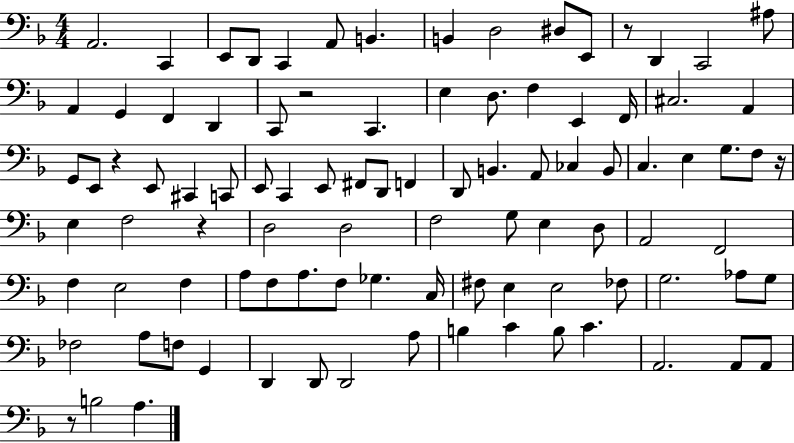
{
  \clef bass
  \numericTimeSignature
  \time 4/4
  \key f \major
  a,2. c,4 | e,8 d,8 c,4 a,8 b,4. | b,4 d2 dis8 e,8 | r8 d,4 c,2 ais8 | \break a,4 g,4 f,4 d,4 | c,8 r2 c,4. | e4 d8. f4 e,4 f,16 | cis2. a,4 | \break g,8 e,8 r4 e,8 cis,4 c,8 | e,8 c,4 e,8 fis,8 d,8 f,4 | d,8 b,4. a,8 ces4 b,8 | c4. e4 g8. f8 r16 | \break e4 f2 r4 | d2 d2 | f2 g8 e4 d8 | a,2 f,2 | \break f4 e2 f4 | a8 f8 a8. f8 ges4. c16 | fis8 e4 e2 fes8 | g2. aes8 g8 | \break fes2 a8 f8 g,4 | d,4 d,8 d,2 a8 | b4 c'4 b8 c'4. | a,2. a,8 a,8 | \break r8 b2 a4. | \bar "|."
}